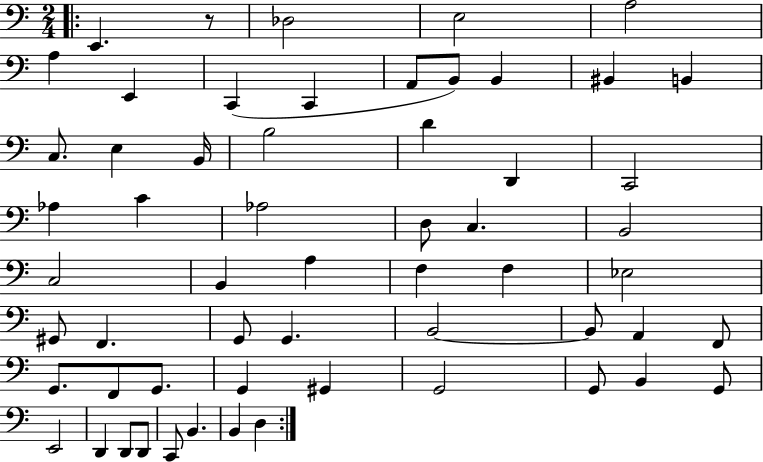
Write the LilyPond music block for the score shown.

{
  \clef bass
  \numericTimeSignature
  \time 2/4
  \key c \major
  \repeat volta 2 { \bar ".|:" e,4. r8 | des2 | e2 | a2 | \break a4 e,4 | c,4( c,4 | a,8 b,8) b,4 | bis,4 b,4 | \break c8. e4 b,16 | b2 | d'4 d,4 | c,2 | \break aes4 c'4 | aes2 | d8 c4. | b,2 | \break c2 | b,4 a4 | f4 f4 | ees2 | \break gis,8 f,4. | g,8 g,4. | b,2~ | b,8 a,4 f,8 | \break g,8. f,8 g,8. | g,4 gis,4 | g,2 | g,8 b,4 g,8 | \break e,2 | d,4 d,8 d,8 | c,8 b,4. | b,4 d4 | \break }
}